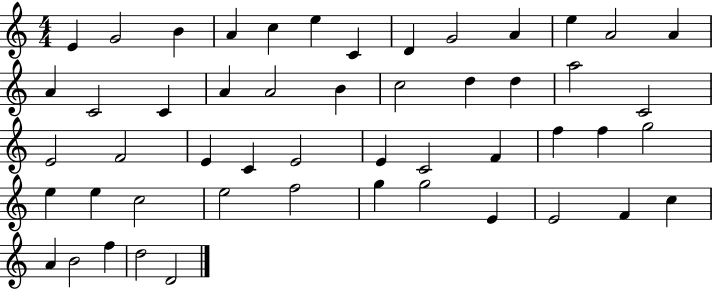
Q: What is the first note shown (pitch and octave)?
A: E4